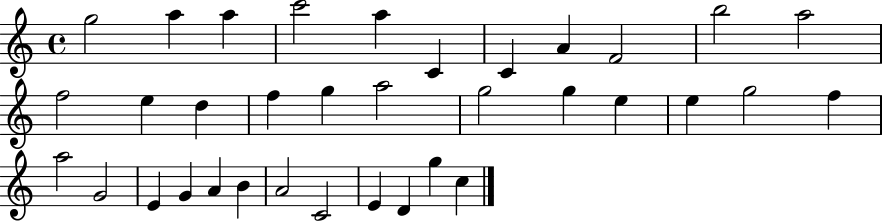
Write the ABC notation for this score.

X:1
T:
M:C
L:1/8
K:C
g4 a2 a2 | c'4 a2 C2 | C2 A2 F4 | b4 a4 |
f4 e2 d2 | f2 g2 a4 | g4 g2 e2 | e2 g4 f2 |
a4 G4 | E2 G2 A2 B2 | A4 C4 | E2 D2 g2 c2 |]